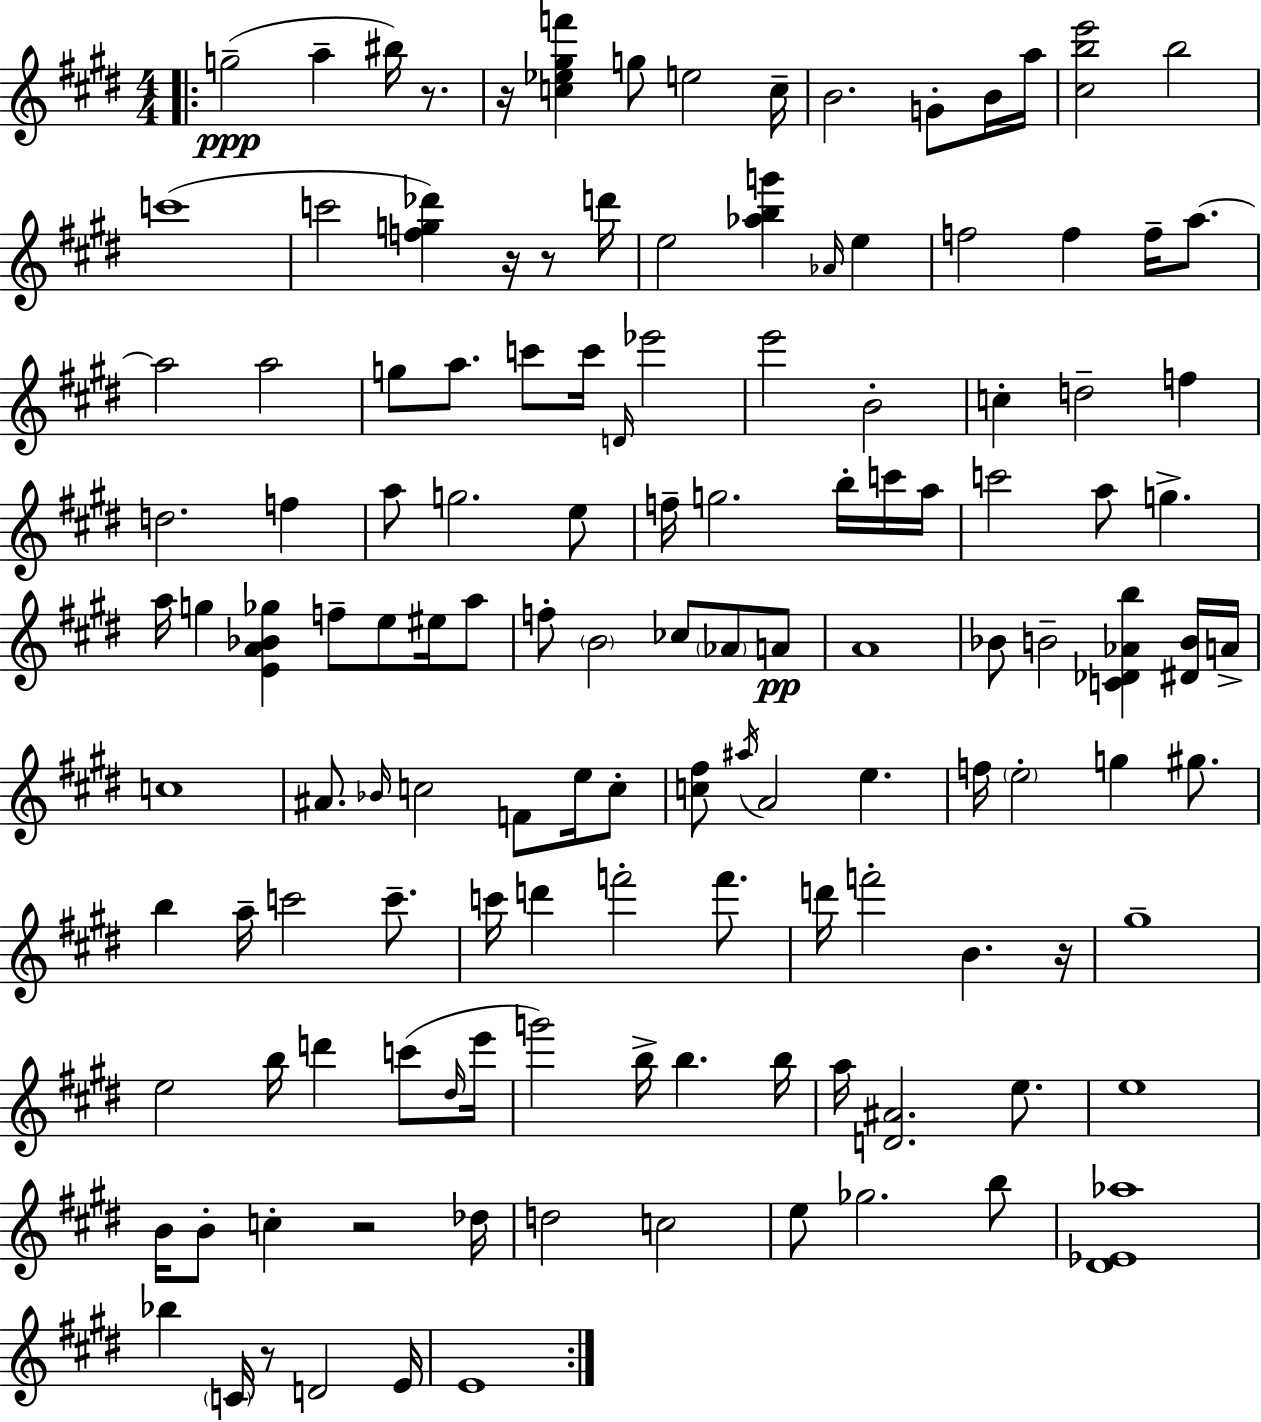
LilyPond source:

{
  \clef treble
  \numericTimeSignature
  \time 4/4
  \key e \major
  \repeat volta 2 { \bar ".|:" g''2--(\ppp a''4-- bis''16) r8. | r16 <c'' ees'' gis'' f'''>4 g''8 e''2 c''16-- | b'2. g'8-. b'16 a''16 | <cis'' b'' e'''>2 b''2 | \break c'''1( | c'''2 <f'' g'' des'''>4) r16 r8 d'''16 | e''2 <aes'' b'' g'''>4 \grace { aes'16 } e''4 | f''2 f''4 f''16-- a''8.~ | \break a''2 a''2 | g''8 a''8. c'''8 c'''16 \grace { d'16 } ees'''2 | e'''2 b'2-. | c''4-. d''2-- f''4 | \break d''2. f''4 | a''8 g''2. e''8 | f''16-- g''2. b''16-. c'''16 a''16 | c'''2 a''8 g''4.-> | \break a''16 g''4 <e' a' bes' ges''>4 f''8-- e''8 eis''16 a''8 | f''8-. \parenthesize b'2 ces''8 \parenthesize aes'8 a'8\pp | a'1 | bes'8 b'2-- <c' des' aes' b''>4 <dis' b'>16 a'16-> | \break c''1 | ais'8. \grace { bes'16 } c''2 f'8 e''16 c''8-. | <c'' fis''>8 \acciaccatura { ais''16 } a'2 e''4. | f''16 \parenthesize e''2-. g''4 gis''8. | \break b''4 a''16-- c'''2 c'''8.-- | c'''16 d'''4 f'''2-. f'''8. | d'''16 f'''2-. b'4. r16 | gis''1-- | \break e''2 b''16 d'''4 c'''8( \grace { dis''16 } e'''16 | g'''2) b''16-> b''4. b''16 | a''16 <d' ais'>2. e''8. | e''1 | \break b'16 b'8-. c''4-. r2 des''16 | d''2 c''2 | e''8 ges''2. b''8 | <dis' ees' aes''>1 | \break bes''4 \parenthesize c'16 r8 d'2 e'16 | e'1 | }
}